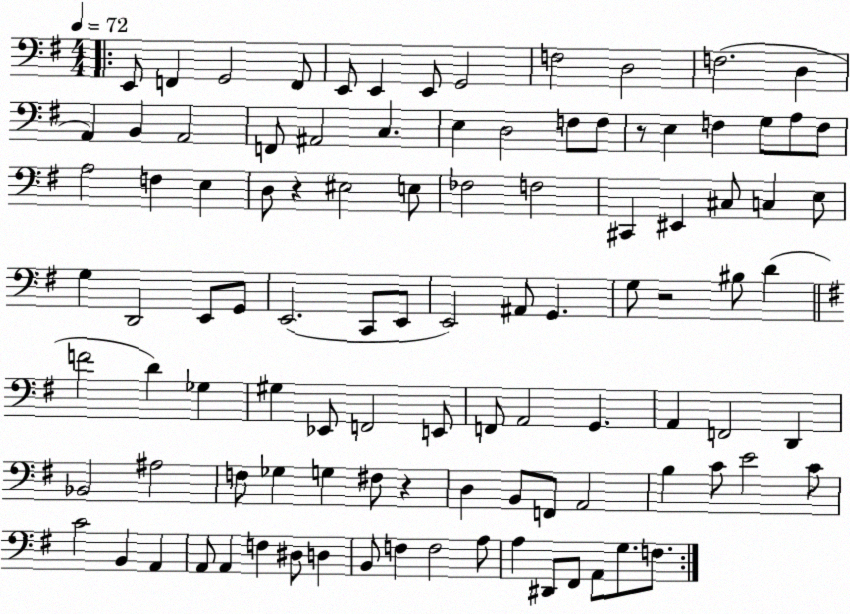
X:1
T:
M:4/4
L:1/8
Q:1/4=72
K:G clef=bass
|: E,, =F,,2 G,,4 =F,, | E,, E,,2 E,, G,,4 | =F,4 D,4 | (=F,6 D,2 |
A,,2) B,,2 A,,4 | =F,, ^A,,4 C,3 | E,2 D,4 =F, =F, | z E,2 =F,2 G, A, =F, |
A,4 =F,2 E,2 | D, z2 ^E,4 =E, | _F,4 =F,4 | ^C,,2 ^E,,2 ^C, =C,2 =E, |
G,2 D,,4 E,, G,, | (E,,6 C,, E,, | E,,4) ^A,, G,,3 | G, z4 ^B, (D2 ||
K:Em clef=bass
=F4 D2) _G,2 | ^G,2 _E,, =F,,4 =E,, | =F,, A,,4 G,,3 | A,,2 =F,,4 D,,2 |
_B,,4 ^A,4 | =F, _G,2 =G,2 ^F, z2 | D,2 B,, =F,, A,,4 | B,2 C E4 C |
C4 B,,2 A,,2 | A,, A,,2 =F,2 ^D, =D,2 | B,, =F,2 =F,4 A, | A,2 ^D,, F,, A,, G,3/2 =F,3/2 :|